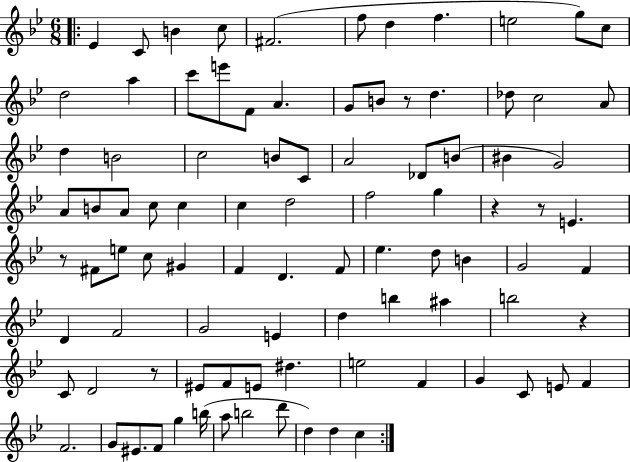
Eb4/q C4/e B4/q C5/e F#4/h. F5/e D5/q F5/q. E5/h G5/e C5/e D5/h A5/q C6/e E6/e F4/e A4/q. G4/e B4/e R/e D5/q. Db5/e C5/h A4/e D5/q B4/h C5/h B4/e C4/e A4/h Db4/e B4/e B#4/q G4/h A4/e B4/e A4/e C5/e C5/q C5/q D5/h F5/h G5/q R/q R/e E4/q. R/e F#4/e E5/e C5/e G#4/q F4/q D4/q. F4/e Eb5/q. D5/e B4/q G4/h F4/q D4/q F4/h G4/h E4/q D5/q B5/q A#5/q B5/h R/q C4/e D4/h R/e E#4/e F4/e E4/e D#5/q. E5/h F4/q G4/q C4/e E4/e F4/q F4/h. G4/e E#4/e. F4/e G5/q B5/s A5/e B5/h D6/e D5/q D5/q C5/q